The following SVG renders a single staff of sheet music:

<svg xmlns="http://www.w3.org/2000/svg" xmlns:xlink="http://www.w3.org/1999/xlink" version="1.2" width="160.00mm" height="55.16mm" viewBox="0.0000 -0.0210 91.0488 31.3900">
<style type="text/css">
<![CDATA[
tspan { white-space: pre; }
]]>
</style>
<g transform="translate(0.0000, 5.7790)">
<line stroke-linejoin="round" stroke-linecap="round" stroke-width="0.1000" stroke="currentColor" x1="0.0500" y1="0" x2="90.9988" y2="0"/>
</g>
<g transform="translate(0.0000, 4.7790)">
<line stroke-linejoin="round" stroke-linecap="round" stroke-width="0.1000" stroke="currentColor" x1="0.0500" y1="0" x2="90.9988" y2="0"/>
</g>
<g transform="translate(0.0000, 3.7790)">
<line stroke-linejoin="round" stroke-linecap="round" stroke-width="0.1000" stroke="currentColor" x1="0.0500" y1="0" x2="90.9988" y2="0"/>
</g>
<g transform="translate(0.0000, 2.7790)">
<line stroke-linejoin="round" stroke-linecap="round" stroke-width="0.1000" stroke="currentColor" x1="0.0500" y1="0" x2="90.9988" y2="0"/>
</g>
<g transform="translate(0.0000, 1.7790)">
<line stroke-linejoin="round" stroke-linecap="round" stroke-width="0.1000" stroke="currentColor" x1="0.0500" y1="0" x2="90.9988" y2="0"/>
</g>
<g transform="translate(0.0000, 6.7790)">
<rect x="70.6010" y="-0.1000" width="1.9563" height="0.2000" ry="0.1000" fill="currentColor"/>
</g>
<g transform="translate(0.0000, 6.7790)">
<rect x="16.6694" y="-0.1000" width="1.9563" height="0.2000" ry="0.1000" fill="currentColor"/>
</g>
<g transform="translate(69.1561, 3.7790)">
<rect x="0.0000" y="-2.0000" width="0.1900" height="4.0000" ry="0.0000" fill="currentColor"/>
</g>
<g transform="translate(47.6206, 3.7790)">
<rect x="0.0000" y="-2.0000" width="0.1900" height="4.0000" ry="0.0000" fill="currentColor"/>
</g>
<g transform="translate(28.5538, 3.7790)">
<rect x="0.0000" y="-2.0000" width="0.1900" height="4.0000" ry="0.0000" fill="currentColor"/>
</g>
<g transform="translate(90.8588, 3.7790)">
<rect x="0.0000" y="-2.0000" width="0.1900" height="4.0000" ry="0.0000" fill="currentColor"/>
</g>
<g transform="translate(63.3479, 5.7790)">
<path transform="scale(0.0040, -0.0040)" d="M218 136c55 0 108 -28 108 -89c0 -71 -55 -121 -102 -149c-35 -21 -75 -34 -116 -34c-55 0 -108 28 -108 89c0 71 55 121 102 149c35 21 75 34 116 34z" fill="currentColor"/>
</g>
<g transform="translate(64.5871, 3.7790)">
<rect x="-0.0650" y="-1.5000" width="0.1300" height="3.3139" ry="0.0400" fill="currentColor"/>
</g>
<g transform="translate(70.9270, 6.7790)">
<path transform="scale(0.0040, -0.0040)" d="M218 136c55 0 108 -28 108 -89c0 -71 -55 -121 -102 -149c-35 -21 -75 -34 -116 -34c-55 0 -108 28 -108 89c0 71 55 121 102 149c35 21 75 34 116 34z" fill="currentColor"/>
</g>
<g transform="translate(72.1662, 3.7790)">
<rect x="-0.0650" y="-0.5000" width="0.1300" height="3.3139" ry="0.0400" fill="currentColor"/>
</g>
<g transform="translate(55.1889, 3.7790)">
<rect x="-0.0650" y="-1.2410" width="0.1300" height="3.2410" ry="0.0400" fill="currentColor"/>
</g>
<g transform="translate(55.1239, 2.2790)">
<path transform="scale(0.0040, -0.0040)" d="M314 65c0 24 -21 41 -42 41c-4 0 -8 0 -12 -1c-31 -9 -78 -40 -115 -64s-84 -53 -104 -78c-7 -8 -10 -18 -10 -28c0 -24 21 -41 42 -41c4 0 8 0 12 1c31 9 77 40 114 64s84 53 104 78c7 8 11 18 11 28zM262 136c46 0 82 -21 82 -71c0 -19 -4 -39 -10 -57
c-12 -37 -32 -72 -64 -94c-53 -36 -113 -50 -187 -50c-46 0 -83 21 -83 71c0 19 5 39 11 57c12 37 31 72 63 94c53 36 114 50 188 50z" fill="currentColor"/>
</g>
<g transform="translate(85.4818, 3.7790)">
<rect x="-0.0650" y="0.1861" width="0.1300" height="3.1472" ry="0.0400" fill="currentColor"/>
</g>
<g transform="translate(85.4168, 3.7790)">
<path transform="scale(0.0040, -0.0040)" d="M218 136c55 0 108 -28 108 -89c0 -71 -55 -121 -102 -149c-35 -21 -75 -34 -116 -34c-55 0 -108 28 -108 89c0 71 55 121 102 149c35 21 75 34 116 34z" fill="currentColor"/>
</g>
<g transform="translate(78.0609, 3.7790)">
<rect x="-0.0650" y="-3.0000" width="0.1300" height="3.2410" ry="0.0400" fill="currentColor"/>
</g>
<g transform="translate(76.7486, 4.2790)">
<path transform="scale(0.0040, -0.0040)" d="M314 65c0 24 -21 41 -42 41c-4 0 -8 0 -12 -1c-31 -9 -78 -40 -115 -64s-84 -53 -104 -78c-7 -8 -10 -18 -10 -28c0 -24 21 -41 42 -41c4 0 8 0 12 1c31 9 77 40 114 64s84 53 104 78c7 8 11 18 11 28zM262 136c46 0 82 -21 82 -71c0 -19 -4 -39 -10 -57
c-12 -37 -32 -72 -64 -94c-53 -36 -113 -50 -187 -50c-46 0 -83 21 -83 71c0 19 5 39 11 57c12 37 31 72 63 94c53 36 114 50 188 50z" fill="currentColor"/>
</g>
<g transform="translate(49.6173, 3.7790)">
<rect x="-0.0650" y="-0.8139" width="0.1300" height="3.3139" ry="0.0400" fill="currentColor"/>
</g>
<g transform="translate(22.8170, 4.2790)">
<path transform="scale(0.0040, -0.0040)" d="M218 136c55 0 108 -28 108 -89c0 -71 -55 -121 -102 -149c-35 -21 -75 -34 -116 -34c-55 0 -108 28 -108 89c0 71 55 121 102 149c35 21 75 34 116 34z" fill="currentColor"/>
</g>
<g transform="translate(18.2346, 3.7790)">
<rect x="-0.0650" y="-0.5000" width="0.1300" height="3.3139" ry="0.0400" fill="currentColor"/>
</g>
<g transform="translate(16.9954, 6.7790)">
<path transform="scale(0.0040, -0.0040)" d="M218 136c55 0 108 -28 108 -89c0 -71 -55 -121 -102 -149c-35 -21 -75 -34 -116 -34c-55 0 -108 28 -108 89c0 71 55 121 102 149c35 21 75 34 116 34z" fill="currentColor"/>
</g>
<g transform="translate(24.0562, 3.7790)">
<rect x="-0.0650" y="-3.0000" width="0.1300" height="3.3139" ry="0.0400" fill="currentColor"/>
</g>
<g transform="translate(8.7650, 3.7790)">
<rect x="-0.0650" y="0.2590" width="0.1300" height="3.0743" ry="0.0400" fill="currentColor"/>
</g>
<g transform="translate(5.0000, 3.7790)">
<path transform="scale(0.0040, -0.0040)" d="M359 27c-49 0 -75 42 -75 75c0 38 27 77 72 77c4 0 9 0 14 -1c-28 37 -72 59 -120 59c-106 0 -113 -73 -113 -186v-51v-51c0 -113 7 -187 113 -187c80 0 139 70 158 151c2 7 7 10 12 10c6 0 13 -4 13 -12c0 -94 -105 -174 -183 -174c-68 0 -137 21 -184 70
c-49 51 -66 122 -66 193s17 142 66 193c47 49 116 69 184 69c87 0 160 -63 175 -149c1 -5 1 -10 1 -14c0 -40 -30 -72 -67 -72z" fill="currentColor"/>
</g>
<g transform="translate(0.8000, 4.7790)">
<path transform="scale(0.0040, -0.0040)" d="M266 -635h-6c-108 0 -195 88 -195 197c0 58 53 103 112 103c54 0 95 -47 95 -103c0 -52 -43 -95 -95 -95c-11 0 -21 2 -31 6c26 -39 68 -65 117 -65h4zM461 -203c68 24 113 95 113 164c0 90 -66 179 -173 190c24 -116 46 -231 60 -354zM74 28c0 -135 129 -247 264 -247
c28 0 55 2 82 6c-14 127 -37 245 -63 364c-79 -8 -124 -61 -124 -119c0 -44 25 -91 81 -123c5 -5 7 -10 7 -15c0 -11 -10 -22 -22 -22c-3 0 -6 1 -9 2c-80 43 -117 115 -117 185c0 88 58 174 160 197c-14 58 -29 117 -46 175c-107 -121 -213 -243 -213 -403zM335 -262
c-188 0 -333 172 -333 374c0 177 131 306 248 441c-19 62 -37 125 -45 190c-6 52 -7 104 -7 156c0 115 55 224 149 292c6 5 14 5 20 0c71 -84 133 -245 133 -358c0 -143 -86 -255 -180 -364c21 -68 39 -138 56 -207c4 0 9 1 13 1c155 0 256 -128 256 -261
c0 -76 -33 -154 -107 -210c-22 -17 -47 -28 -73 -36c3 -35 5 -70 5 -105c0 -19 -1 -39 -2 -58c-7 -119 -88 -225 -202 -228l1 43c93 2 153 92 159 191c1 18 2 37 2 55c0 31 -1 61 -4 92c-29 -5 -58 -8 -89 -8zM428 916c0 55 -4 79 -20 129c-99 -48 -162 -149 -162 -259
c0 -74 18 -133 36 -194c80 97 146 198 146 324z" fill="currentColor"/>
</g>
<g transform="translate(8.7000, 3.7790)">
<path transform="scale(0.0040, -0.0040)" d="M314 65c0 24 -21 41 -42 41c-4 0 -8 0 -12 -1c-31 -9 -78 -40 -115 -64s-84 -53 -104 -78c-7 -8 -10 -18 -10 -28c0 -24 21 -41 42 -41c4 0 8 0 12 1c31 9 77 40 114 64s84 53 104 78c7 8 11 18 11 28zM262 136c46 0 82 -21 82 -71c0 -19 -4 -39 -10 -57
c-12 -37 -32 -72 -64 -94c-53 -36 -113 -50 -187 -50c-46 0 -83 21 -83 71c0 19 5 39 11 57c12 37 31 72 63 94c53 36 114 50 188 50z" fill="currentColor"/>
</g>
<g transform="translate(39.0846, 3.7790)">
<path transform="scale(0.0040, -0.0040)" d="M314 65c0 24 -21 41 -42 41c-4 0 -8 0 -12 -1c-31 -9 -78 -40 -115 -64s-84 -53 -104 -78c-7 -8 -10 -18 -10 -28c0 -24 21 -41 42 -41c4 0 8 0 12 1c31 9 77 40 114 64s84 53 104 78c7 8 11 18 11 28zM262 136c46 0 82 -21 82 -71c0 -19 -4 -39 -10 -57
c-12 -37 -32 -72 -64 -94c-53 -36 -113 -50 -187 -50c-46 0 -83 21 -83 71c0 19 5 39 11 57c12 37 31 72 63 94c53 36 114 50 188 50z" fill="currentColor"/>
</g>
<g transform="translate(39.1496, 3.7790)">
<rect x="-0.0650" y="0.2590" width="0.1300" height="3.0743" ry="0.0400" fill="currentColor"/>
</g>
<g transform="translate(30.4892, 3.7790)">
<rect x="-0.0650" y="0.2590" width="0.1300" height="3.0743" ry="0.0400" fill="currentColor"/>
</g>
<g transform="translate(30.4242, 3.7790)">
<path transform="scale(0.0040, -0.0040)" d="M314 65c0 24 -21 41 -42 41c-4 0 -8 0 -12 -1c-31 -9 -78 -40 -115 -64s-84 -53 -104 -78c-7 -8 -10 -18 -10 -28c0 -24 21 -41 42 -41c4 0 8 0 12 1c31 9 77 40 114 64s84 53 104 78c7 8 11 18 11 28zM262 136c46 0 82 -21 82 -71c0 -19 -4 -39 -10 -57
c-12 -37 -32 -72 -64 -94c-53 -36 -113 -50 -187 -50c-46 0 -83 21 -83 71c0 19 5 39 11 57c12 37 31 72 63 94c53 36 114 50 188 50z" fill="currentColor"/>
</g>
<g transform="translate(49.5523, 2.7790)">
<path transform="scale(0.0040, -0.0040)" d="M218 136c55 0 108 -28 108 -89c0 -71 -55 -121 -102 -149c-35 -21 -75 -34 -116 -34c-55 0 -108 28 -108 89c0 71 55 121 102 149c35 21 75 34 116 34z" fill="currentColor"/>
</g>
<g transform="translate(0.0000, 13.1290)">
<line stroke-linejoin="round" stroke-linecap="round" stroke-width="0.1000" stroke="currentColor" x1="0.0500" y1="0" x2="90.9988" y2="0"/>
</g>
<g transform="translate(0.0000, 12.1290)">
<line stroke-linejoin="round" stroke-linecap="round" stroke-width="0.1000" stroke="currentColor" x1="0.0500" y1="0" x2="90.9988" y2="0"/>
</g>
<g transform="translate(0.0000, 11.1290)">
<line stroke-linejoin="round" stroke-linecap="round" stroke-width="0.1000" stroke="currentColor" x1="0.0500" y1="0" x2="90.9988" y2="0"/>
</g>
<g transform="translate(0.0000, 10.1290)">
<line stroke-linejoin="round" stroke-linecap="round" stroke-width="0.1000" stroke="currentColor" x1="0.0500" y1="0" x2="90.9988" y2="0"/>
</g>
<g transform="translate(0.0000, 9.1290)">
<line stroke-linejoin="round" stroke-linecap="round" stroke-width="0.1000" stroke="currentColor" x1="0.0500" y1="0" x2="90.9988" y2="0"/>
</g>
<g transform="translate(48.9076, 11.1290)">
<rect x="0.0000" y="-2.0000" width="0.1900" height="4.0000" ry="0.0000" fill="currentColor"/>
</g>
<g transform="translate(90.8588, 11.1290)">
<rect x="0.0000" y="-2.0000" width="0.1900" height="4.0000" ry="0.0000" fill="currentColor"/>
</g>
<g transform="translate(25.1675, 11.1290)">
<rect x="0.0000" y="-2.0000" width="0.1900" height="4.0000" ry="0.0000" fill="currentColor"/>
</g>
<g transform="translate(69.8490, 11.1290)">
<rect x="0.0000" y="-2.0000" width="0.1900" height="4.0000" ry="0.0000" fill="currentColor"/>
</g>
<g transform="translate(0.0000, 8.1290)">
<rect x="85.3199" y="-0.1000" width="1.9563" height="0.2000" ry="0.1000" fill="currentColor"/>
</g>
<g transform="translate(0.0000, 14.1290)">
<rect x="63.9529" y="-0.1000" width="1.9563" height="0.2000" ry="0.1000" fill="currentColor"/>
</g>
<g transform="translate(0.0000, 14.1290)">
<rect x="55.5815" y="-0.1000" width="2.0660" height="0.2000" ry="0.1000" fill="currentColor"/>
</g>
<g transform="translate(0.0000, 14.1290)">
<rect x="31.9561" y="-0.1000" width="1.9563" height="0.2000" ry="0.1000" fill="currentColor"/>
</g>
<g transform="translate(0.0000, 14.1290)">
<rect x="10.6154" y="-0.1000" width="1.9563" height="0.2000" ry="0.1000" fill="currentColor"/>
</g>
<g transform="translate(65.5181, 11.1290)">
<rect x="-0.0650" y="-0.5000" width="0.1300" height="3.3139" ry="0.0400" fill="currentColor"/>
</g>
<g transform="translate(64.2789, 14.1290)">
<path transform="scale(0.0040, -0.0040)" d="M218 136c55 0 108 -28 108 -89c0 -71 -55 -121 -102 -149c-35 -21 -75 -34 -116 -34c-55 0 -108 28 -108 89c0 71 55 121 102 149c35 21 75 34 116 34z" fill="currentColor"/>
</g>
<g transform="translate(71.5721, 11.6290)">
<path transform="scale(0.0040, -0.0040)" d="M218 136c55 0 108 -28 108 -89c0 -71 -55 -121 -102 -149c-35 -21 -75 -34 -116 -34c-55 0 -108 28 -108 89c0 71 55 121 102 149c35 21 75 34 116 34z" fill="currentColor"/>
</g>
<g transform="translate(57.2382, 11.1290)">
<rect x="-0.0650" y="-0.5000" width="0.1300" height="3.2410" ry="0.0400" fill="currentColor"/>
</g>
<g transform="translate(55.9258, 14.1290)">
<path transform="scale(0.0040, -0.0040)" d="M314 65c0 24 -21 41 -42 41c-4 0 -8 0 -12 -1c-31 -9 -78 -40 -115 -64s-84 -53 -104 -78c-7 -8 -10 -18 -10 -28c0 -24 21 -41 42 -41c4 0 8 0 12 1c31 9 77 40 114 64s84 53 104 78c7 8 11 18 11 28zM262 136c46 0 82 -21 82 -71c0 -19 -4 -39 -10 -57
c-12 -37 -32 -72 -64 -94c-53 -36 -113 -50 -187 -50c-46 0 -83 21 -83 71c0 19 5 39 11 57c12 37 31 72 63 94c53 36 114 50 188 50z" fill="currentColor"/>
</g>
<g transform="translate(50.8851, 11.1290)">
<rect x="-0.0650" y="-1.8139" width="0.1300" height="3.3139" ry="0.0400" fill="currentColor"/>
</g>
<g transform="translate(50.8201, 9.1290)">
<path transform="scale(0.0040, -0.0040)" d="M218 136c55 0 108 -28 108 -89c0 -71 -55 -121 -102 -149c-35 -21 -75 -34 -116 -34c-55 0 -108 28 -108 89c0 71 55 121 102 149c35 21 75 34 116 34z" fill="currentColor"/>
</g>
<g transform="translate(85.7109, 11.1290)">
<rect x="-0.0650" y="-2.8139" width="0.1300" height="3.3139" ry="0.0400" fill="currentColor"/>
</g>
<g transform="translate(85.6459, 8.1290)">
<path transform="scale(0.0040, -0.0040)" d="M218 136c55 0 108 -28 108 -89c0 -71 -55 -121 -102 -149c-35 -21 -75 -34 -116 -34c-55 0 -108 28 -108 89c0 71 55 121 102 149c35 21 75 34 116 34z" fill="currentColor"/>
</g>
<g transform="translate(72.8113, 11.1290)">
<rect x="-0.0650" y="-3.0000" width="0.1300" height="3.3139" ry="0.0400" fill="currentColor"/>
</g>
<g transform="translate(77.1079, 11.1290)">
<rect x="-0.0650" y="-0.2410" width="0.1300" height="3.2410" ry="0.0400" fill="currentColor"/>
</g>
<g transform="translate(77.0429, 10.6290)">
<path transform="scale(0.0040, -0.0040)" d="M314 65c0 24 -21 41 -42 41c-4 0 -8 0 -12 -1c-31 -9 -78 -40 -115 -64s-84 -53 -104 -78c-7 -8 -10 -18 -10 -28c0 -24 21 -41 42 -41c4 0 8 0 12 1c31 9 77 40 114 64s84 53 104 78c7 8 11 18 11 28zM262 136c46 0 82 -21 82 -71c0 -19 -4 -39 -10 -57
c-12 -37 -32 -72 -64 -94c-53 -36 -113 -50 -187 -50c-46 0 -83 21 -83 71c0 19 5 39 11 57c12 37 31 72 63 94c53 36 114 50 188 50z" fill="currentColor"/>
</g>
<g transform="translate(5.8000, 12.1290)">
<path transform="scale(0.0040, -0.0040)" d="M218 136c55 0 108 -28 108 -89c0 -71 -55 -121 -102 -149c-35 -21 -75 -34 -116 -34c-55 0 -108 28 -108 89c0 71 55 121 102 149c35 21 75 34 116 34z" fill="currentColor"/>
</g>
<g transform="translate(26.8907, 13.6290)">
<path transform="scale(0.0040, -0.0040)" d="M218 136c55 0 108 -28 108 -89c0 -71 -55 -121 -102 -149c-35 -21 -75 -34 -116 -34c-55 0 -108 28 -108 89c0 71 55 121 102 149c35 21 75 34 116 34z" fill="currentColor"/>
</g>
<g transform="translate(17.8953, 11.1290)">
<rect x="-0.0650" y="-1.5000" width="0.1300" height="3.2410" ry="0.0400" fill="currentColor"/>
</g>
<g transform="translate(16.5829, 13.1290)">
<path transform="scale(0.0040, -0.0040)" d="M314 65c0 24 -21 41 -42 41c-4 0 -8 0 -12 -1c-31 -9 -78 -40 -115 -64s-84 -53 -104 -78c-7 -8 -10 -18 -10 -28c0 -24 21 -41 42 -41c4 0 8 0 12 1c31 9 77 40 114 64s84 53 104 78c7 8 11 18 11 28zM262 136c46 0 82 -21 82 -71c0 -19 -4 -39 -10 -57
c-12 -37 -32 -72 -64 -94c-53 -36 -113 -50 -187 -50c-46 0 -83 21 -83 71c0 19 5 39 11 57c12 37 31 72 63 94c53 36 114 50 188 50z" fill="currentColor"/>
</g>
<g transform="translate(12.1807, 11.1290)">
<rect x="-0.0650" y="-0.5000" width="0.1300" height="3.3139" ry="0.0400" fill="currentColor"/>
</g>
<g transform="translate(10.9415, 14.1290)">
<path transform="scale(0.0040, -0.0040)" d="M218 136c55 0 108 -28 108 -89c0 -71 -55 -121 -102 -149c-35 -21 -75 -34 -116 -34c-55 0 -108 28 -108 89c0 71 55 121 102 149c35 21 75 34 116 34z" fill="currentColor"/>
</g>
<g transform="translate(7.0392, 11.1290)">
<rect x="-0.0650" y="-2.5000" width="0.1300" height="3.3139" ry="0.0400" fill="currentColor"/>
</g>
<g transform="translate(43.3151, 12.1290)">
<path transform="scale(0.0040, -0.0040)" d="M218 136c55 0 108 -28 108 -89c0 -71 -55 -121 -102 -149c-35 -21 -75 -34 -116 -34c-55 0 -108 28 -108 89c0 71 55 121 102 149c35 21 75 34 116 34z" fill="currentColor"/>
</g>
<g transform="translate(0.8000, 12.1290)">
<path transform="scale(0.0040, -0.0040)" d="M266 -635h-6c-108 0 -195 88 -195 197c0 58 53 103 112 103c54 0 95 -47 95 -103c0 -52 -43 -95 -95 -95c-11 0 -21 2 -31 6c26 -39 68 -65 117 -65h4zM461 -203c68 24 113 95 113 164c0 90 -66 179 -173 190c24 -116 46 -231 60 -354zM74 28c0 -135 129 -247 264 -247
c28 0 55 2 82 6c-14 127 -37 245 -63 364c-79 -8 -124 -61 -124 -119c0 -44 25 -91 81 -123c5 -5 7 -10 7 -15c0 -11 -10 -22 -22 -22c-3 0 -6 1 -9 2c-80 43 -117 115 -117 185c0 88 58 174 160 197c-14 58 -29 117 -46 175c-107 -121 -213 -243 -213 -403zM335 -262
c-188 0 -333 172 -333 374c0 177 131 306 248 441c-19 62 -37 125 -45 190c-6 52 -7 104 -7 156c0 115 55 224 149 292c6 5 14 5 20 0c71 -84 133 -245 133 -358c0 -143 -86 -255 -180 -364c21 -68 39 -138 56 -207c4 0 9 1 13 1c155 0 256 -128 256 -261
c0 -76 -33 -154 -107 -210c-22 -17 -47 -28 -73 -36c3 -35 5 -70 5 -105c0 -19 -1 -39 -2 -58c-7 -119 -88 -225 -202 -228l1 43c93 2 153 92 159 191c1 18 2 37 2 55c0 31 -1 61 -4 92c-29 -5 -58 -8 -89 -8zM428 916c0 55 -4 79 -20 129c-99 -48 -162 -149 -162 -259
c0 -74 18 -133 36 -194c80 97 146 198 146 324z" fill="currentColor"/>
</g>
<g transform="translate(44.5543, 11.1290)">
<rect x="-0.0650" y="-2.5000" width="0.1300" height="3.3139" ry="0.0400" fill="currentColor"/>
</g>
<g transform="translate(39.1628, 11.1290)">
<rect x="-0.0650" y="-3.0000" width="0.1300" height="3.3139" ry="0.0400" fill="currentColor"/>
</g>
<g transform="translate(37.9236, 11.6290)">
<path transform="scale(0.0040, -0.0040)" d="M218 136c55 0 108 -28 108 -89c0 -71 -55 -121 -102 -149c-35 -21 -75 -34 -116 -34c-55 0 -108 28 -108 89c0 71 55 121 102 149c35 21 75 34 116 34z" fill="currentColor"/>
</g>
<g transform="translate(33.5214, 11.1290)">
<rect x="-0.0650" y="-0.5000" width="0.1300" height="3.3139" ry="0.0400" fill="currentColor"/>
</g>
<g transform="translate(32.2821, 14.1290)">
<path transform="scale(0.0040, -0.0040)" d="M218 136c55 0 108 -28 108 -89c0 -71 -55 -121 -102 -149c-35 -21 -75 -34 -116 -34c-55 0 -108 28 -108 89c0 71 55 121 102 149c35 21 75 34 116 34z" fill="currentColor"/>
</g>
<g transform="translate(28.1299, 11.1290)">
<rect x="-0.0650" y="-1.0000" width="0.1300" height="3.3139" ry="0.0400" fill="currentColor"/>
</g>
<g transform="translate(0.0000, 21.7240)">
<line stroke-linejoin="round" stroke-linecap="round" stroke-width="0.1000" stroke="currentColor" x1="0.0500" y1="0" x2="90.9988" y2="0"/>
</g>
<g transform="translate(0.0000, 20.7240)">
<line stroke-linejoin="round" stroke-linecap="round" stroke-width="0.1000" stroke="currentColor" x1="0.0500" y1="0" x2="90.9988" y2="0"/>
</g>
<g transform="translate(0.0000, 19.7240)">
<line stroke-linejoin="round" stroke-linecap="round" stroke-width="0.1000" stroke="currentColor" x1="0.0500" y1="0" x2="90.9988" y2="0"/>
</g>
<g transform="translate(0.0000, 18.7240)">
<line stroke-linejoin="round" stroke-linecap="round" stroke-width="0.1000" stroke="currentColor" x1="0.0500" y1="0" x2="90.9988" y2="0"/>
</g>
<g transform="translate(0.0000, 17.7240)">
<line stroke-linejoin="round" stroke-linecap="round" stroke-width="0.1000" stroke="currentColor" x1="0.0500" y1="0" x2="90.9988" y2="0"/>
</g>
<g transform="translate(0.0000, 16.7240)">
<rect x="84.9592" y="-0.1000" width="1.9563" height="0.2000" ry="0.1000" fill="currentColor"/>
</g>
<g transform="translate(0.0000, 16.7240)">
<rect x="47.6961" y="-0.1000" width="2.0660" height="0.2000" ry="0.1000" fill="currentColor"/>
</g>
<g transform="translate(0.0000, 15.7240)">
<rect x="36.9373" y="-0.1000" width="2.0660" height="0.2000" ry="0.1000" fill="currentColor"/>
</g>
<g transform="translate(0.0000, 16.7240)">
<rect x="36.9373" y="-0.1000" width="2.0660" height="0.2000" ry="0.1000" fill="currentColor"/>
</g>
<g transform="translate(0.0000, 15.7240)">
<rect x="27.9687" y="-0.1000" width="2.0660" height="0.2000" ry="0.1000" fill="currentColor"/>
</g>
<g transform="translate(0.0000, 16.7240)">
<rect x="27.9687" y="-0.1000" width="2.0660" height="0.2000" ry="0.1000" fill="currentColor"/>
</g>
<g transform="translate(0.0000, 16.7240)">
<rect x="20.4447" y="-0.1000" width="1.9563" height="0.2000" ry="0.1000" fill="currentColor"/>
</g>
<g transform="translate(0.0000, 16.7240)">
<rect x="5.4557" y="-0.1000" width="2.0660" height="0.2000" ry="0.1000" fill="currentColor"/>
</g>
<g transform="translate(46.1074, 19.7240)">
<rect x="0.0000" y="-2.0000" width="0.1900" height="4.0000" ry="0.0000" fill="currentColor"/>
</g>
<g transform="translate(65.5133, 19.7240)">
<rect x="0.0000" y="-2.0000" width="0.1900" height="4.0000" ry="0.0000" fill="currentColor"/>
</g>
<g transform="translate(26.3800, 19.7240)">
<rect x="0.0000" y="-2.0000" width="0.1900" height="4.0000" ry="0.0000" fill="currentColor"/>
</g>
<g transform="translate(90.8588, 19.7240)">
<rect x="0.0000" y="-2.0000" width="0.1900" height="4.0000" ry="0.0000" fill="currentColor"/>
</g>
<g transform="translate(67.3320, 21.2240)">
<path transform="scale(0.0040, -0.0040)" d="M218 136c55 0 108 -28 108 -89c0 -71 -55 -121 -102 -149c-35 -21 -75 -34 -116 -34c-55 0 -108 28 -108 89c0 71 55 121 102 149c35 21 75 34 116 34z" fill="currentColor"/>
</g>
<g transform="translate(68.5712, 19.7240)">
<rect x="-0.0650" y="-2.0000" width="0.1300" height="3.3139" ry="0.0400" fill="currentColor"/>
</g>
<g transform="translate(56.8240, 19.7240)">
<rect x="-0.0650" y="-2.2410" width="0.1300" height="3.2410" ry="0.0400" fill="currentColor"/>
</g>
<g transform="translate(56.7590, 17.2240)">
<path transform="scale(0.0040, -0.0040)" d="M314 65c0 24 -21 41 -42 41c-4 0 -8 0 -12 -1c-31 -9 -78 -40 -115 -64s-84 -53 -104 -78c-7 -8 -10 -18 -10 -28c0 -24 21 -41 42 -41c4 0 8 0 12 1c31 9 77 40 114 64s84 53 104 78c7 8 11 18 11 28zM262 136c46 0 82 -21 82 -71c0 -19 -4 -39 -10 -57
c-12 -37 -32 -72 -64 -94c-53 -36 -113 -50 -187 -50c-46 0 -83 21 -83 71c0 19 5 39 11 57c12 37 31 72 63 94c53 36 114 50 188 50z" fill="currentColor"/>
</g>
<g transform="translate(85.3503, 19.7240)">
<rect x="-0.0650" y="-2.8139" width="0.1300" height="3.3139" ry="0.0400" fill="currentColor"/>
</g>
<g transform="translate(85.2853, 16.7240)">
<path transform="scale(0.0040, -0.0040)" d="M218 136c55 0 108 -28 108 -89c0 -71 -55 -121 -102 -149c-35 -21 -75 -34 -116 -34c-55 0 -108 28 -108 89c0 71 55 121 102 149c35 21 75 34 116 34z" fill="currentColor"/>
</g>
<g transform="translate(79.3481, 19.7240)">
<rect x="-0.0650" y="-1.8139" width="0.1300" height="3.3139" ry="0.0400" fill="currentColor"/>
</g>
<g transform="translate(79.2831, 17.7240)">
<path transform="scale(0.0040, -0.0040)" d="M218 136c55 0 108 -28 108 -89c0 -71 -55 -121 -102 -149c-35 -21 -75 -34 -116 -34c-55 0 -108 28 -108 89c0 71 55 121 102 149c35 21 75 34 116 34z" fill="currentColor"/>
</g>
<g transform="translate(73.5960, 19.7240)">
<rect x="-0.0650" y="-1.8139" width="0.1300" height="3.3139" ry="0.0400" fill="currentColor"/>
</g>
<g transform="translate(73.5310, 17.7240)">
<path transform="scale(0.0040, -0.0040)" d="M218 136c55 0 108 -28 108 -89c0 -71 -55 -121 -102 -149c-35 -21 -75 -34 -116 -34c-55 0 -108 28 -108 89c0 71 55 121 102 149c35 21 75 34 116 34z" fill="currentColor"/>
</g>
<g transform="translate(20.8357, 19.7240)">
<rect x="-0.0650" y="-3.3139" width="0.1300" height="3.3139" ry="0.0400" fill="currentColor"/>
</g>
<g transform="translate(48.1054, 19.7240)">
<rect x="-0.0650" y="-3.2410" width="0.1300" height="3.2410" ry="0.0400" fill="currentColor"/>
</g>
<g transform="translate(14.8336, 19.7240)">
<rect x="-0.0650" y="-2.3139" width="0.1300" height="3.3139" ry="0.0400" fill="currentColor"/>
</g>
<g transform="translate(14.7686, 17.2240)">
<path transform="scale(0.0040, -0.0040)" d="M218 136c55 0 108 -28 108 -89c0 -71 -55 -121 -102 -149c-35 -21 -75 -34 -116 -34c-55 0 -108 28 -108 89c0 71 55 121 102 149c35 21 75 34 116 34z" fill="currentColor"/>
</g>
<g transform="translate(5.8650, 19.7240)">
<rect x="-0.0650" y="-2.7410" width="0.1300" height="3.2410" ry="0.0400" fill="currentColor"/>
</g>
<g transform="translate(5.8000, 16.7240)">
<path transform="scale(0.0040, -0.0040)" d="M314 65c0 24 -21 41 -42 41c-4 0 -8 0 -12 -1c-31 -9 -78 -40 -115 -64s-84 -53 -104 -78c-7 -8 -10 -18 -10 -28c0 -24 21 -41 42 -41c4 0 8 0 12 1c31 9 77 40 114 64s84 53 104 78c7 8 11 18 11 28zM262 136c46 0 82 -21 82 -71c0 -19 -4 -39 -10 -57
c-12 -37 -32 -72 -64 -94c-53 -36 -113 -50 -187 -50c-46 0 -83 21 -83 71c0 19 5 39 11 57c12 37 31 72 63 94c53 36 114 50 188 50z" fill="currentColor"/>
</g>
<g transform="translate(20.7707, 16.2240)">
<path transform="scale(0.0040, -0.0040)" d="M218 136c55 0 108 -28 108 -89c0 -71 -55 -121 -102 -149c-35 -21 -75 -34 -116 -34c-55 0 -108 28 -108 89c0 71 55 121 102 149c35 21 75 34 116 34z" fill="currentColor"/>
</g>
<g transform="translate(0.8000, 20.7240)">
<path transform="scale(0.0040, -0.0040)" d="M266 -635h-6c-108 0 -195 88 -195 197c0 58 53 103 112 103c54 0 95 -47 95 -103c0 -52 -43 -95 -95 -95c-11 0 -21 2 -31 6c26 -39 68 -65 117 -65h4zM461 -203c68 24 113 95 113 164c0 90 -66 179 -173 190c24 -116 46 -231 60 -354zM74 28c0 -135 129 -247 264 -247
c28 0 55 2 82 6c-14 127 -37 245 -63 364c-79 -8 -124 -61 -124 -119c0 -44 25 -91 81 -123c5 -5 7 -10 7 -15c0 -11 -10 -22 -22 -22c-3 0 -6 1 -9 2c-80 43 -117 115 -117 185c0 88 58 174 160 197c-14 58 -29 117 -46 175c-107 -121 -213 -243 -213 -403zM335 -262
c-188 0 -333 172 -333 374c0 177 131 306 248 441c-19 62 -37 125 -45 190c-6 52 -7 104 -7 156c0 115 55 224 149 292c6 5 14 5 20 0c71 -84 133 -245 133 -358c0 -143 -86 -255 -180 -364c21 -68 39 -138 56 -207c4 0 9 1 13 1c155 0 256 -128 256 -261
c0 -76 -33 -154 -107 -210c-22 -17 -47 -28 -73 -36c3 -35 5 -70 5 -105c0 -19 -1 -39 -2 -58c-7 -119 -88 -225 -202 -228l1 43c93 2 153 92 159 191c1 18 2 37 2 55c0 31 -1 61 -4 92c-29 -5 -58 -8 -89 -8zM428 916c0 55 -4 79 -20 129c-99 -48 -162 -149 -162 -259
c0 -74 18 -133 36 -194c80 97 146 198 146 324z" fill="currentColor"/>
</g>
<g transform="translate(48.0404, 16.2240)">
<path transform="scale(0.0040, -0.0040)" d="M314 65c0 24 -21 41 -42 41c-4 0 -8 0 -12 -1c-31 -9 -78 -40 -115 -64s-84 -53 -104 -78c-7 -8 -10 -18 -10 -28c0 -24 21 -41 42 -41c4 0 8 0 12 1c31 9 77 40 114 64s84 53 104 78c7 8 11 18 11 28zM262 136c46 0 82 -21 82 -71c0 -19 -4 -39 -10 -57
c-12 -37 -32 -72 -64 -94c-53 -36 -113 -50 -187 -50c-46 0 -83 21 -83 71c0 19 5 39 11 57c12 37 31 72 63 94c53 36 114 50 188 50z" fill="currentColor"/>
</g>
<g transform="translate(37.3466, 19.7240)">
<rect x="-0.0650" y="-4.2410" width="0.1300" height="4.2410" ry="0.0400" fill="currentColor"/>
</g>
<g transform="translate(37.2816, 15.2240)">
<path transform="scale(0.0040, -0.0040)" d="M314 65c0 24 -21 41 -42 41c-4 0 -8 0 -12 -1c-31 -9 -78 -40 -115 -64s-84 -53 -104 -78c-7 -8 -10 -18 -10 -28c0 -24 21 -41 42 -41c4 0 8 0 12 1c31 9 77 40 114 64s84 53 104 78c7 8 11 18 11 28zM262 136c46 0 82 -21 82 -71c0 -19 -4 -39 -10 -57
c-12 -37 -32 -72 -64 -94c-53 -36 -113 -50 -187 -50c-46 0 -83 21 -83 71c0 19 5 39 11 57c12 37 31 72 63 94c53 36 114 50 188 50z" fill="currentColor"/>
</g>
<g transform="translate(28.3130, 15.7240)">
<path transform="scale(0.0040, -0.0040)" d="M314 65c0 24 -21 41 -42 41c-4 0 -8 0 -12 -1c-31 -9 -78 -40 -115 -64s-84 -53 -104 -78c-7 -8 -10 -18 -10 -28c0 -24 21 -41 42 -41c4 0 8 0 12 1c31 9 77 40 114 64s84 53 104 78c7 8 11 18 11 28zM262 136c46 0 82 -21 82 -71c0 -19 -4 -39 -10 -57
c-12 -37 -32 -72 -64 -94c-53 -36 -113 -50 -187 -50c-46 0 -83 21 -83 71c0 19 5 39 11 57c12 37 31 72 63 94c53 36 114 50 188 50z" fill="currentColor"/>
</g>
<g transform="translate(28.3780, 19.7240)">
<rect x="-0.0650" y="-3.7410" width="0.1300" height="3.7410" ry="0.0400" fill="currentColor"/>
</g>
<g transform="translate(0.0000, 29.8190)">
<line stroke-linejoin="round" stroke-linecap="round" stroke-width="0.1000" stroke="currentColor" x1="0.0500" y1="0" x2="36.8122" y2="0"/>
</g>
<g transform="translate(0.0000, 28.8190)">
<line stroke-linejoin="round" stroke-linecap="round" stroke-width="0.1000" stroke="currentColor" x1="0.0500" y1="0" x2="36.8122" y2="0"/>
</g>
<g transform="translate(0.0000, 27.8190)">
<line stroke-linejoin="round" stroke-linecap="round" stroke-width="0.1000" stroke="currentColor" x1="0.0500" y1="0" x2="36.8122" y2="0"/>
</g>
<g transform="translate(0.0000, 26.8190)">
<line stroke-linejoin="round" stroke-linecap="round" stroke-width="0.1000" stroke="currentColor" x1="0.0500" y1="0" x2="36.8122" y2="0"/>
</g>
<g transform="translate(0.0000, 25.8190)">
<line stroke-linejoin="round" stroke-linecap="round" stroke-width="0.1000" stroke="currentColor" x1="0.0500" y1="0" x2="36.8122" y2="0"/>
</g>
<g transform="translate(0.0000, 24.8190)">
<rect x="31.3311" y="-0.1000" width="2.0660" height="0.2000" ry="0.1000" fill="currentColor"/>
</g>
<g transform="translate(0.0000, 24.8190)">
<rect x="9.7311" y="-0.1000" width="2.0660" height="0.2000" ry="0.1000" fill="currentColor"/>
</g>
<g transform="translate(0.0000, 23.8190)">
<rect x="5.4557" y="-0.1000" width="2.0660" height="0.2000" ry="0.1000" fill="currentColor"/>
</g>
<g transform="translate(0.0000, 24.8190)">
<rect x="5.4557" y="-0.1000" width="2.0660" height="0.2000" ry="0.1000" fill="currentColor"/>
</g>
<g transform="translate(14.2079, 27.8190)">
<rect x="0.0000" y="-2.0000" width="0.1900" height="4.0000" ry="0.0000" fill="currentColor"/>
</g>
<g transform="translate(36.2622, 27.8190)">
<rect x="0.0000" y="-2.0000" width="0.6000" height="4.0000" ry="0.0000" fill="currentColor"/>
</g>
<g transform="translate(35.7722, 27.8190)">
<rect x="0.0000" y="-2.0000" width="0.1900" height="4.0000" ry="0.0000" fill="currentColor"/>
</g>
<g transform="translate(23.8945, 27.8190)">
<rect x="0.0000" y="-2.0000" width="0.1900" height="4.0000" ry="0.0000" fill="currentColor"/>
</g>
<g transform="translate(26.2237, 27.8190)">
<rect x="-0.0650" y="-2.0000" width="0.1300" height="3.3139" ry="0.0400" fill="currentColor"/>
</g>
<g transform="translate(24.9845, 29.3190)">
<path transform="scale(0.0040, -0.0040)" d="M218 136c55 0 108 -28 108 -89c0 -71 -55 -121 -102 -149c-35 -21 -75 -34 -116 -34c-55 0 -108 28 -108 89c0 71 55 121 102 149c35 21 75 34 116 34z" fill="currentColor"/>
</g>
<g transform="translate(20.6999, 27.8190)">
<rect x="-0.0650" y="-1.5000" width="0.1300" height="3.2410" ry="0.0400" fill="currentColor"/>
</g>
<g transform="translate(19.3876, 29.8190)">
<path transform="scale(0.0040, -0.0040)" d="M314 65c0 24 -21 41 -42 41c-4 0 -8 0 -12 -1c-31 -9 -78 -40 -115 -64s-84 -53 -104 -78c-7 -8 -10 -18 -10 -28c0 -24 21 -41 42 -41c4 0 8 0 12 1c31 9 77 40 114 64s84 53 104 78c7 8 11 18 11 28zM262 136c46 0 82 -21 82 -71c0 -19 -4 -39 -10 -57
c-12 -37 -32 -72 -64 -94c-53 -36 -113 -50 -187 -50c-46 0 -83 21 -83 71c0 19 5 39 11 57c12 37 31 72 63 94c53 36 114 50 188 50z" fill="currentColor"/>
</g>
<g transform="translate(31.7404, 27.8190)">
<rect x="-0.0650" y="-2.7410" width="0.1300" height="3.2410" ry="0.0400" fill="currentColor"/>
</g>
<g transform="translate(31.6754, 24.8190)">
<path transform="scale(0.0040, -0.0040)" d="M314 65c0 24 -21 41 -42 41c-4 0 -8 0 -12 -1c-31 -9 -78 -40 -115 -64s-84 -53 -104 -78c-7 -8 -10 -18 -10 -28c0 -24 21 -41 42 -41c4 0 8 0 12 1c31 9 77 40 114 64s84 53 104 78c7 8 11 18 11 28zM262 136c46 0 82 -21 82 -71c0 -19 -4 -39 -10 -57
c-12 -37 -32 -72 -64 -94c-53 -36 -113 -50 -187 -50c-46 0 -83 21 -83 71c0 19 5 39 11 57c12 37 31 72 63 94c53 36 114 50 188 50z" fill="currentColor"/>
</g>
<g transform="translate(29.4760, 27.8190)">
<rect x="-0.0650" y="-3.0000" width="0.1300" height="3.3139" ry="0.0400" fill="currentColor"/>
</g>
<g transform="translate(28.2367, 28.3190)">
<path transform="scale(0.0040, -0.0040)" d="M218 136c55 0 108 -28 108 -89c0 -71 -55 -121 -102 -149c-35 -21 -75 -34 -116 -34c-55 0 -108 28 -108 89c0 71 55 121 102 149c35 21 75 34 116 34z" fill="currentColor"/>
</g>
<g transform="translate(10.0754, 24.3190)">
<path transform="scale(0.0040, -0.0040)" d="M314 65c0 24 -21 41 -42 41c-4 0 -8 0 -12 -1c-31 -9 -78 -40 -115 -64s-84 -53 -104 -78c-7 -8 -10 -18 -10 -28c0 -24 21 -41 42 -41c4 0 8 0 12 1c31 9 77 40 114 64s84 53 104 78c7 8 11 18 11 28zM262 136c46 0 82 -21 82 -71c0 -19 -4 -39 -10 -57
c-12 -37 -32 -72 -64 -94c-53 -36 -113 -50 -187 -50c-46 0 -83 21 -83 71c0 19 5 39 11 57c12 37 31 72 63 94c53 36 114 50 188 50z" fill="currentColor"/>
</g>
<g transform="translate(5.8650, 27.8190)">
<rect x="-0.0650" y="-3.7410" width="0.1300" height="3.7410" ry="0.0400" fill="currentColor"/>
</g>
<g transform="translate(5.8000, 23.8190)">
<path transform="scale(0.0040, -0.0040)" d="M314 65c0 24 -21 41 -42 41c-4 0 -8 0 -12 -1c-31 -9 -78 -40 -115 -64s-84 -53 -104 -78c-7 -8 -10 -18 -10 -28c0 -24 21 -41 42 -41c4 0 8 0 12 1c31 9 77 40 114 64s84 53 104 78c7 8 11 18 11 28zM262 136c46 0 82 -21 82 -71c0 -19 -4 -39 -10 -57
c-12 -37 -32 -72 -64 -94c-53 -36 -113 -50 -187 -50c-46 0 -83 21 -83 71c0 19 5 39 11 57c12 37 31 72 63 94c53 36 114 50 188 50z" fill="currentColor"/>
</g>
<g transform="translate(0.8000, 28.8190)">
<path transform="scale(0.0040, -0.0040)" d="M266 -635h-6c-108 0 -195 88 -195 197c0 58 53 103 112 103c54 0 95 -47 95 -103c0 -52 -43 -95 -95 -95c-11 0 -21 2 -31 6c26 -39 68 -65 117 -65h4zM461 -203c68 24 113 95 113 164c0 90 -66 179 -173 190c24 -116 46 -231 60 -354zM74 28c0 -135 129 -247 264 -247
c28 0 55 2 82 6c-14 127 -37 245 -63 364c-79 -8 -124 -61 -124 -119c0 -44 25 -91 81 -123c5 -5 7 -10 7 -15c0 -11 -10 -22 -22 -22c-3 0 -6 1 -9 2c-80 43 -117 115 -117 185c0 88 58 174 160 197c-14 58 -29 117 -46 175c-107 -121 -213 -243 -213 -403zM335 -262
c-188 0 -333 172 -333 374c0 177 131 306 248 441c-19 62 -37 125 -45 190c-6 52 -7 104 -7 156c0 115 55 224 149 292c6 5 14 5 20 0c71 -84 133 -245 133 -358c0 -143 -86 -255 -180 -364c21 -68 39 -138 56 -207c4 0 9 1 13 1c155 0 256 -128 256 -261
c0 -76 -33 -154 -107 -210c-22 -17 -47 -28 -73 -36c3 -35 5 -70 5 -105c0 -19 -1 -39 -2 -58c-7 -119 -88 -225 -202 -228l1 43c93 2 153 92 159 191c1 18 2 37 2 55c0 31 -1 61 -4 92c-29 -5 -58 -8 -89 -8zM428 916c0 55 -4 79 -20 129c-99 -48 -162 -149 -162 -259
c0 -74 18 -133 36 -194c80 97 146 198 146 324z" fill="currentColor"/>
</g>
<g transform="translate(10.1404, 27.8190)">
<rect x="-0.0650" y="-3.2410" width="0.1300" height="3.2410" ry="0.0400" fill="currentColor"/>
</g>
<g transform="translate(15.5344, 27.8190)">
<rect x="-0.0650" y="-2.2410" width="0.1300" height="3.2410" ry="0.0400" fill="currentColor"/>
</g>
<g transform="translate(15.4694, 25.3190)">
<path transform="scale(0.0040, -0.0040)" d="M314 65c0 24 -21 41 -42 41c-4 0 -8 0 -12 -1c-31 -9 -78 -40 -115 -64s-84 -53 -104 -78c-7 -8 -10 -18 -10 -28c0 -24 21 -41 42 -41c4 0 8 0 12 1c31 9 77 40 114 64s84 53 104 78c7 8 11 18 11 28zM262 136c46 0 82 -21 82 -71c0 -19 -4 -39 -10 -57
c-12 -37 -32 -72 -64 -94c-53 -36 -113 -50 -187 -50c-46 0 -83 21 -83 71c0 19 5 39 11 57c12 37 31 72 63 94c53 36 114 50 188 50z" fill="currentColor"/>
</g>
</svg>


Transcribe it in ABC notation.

X:1
T:
M:C
L:1/8
K:C
B4 C2 A2 | B4 B4 | d2 e4 E2 | C2 A4 B2 |
G2 C2 E4 | D2 C2 A2 G2 | f2 C4 C2 | A2 c4 a2 |
a4 g2 b2 | c'4 d'4 | b4 g4 | F2 f2 f2 a2 |
c'4 b4 | g4 E4 | F2 A2 a4 |]